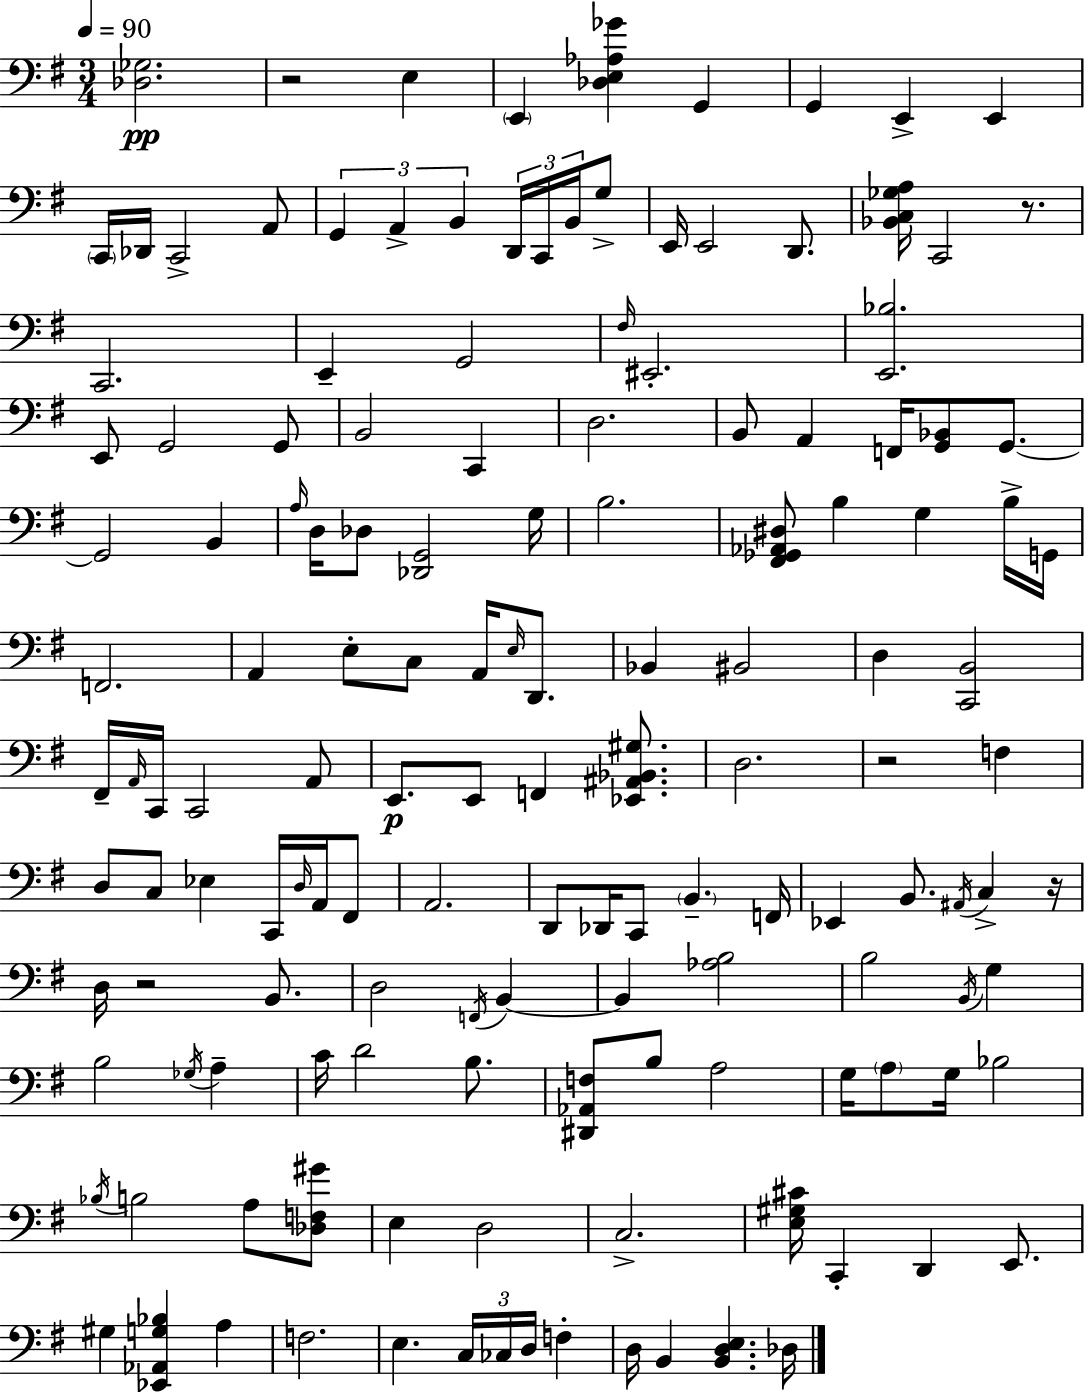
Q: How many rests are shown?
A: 5